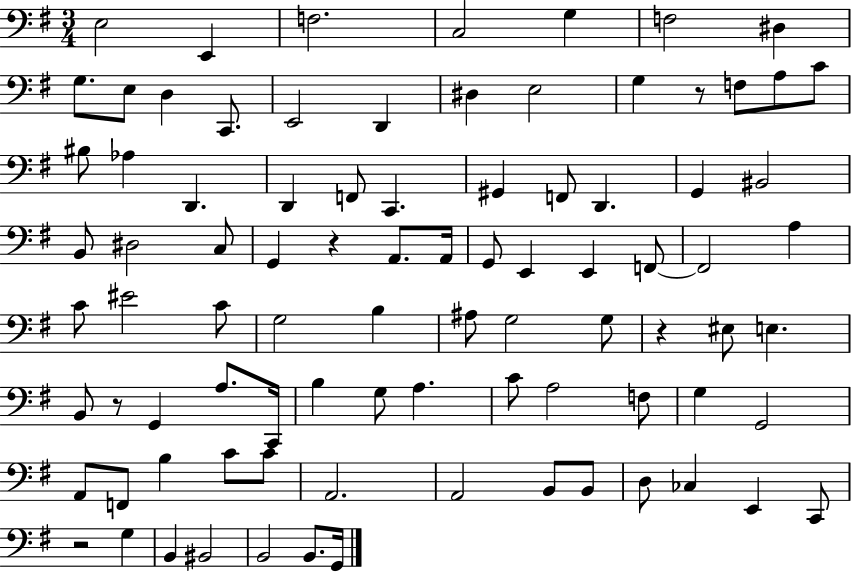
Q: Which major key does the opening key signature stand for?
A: G major